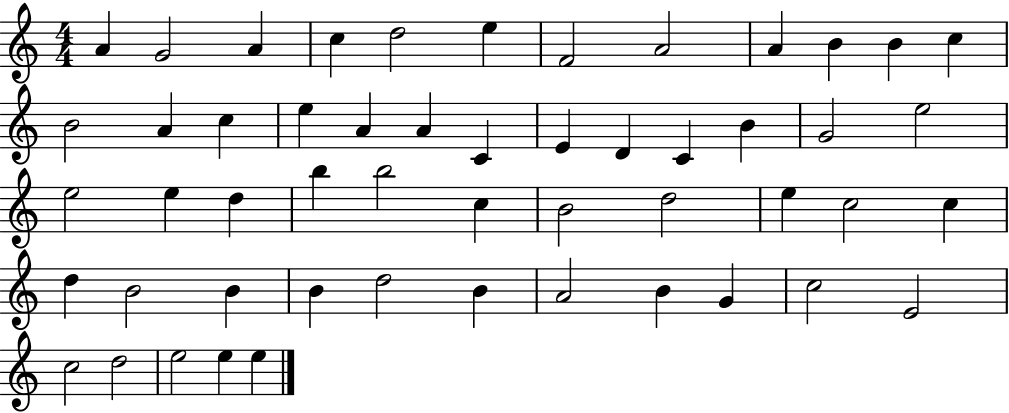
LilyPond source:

{
  \clef treble
  \numericTimeSignature
  \time 4/4
  \key c \major
  a'4 g'2 a'4 | c''4 d''2 e''4 | f'2 a'2 | a'4 b'4 b'4 c''4 | \break b'2 a'4 c''4 | e''4 a'4 a'4 c'4 | e'4 d'4 c'4 b'4 | g'2 e''2 | \break e''2 e''4 d''4 | b''4 b''2 c''4 | b'2 d''2 | e''4 c''2 c''4 | \break d''4 b'2 b'4 | b'4 d''2 b'4 | a'2 b'4 g'4 | c''2 e'2 | \break c''2 d''2 | e''2 e''4 e''4 | \bar "|."
}